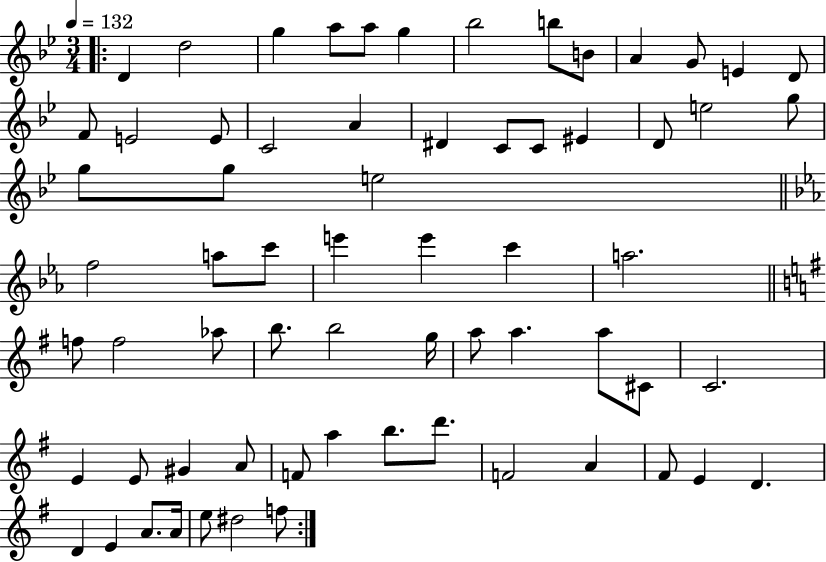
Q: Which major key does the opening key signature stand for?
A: Bb major